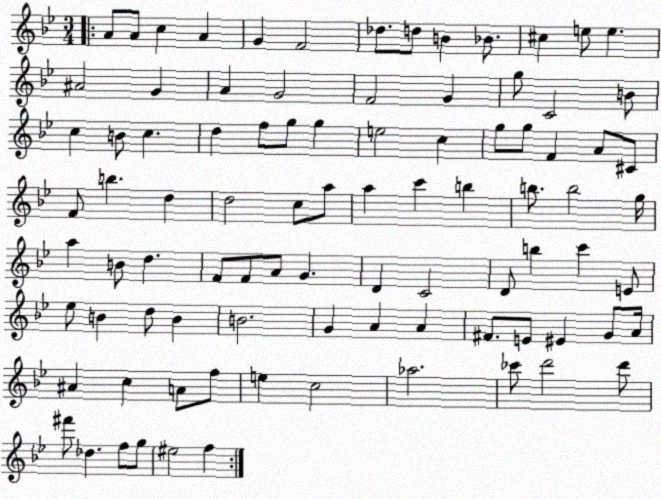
X:1
T:
M:3/4
L:1/8
K:Bb
|: A A c2 A2 | G2 F4 | _d3/2 =d =B2 _B3/2 | ^c2 =e =e3 |
^A4 G2 | A2 G4 | F4 G2 | g C4 =B |
c2 =B c3 | d2 f g g2 | =e4 c2 | g g F2 A ^C |
F =b3 d2 | d4 c a | a2 c'2 =b2 | =b3/2 =b4 g/2 |
a2 =B d3 | F F A G3 | D2 C4 | D =b2 c'2 =E |
e =B2 d =B2 | =B6 | G2 A2 A2 | ^F3/2 =E ^E2 G A/2 |
^A2 c2 =A f | =e2 c4 | _a6 | _c' d'4 d' |
^f' _d3 =f g | ^e4 f2 :|